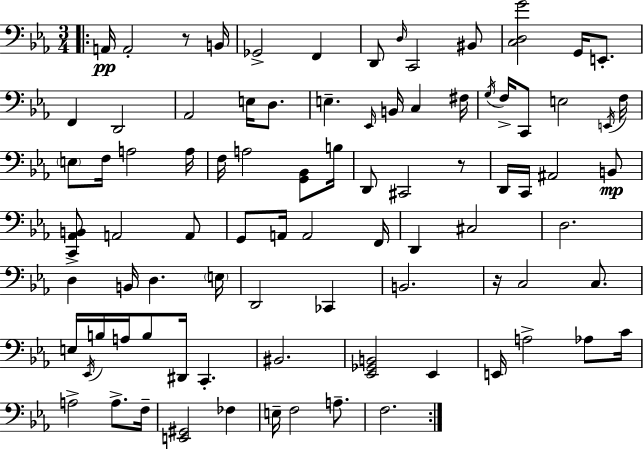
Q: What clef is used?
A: bass